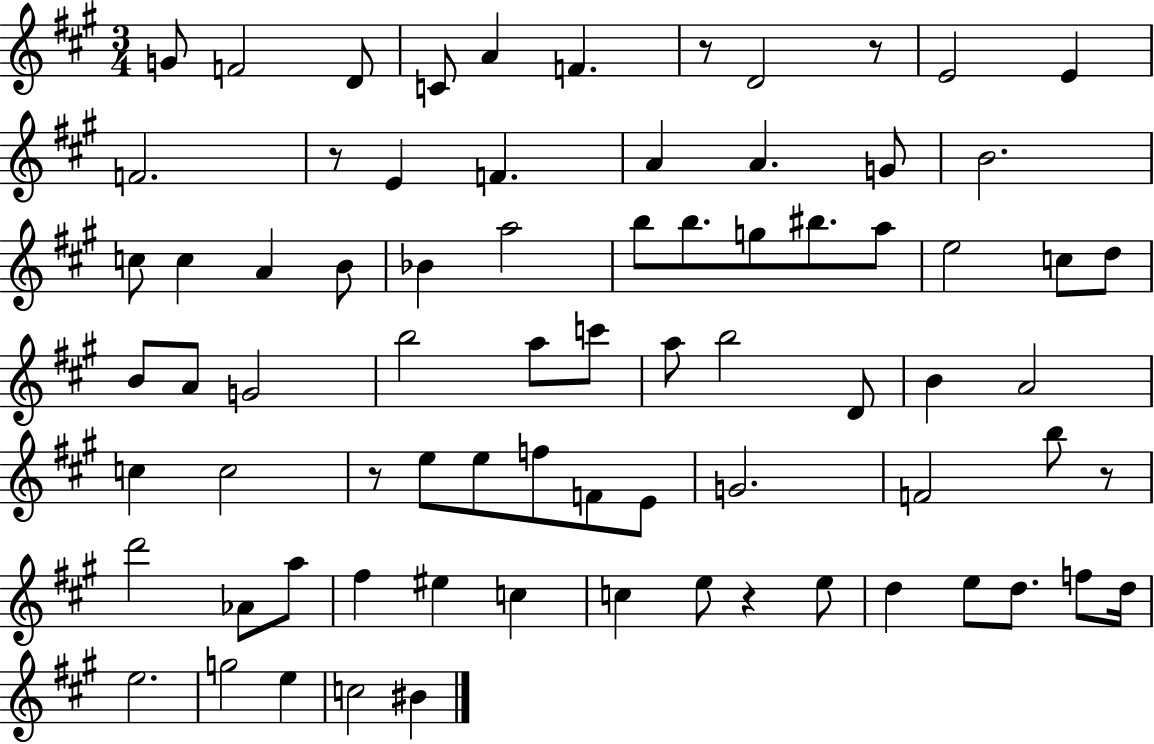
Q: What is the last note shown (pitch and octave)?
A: B#4